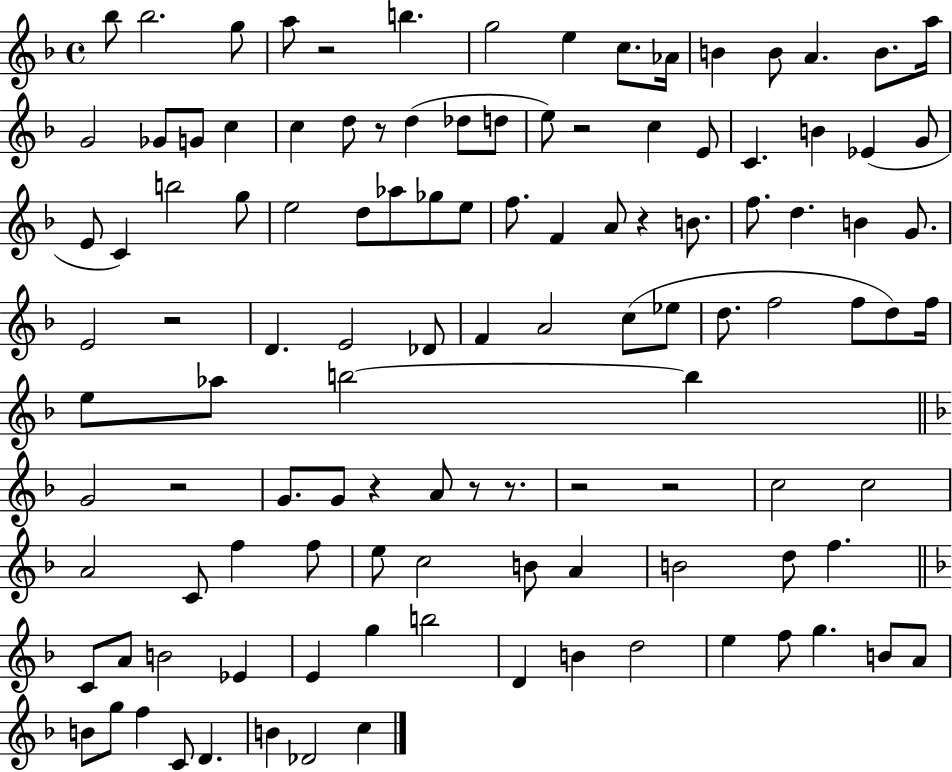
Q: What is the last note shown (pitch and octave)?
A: C5